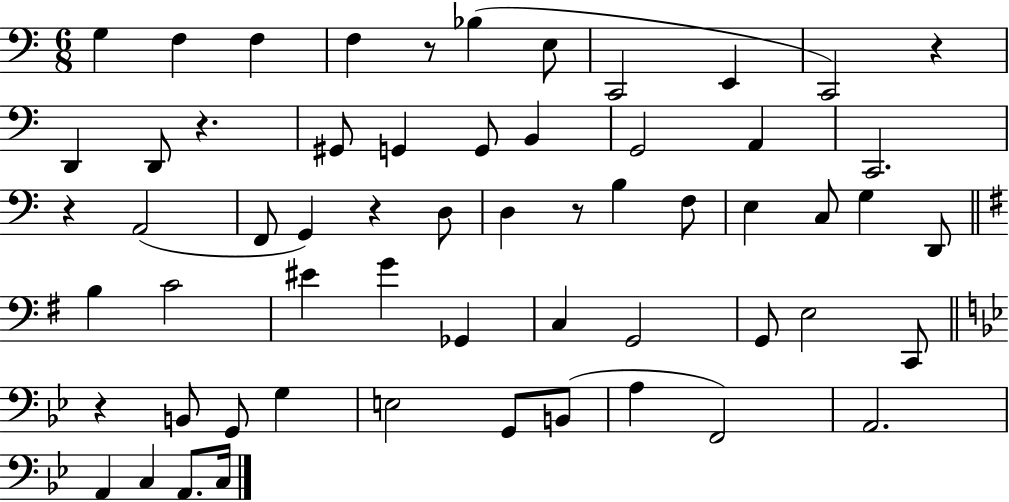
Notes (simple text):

G3/q F3/q F3/q F3/q R/e Bb3/q E3/e C2/h E2/q C2/h R/q D2/q D2/e R/q. G#2/e G2/q G2/e B2/q G2/h A2/q C2/h. R/q A2/h F2/e G2/q R/q D3/e D3/q R/e B3/q F3/e E3/q C3/e G3/q D2/e B3/q C4/h E#4/q G4/q Gb2/q C3/q G2/h G2/e E3/h C2/e R/q B2/e G2/e G3/q E3/h G2/e B2/e A3/q F2/h A2/h. A2/q C3/q A2/e. C3/s